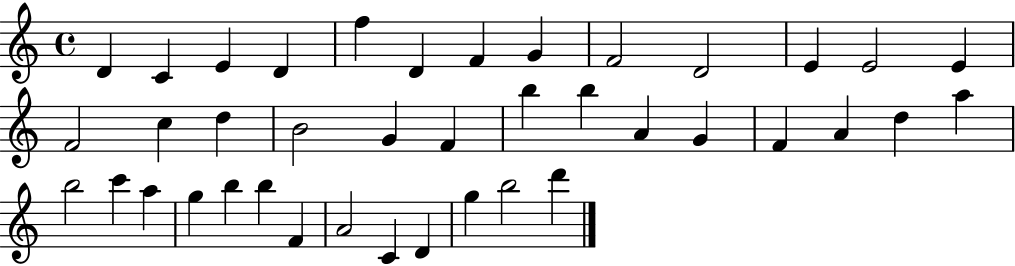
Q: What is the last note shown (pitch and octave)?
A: D6